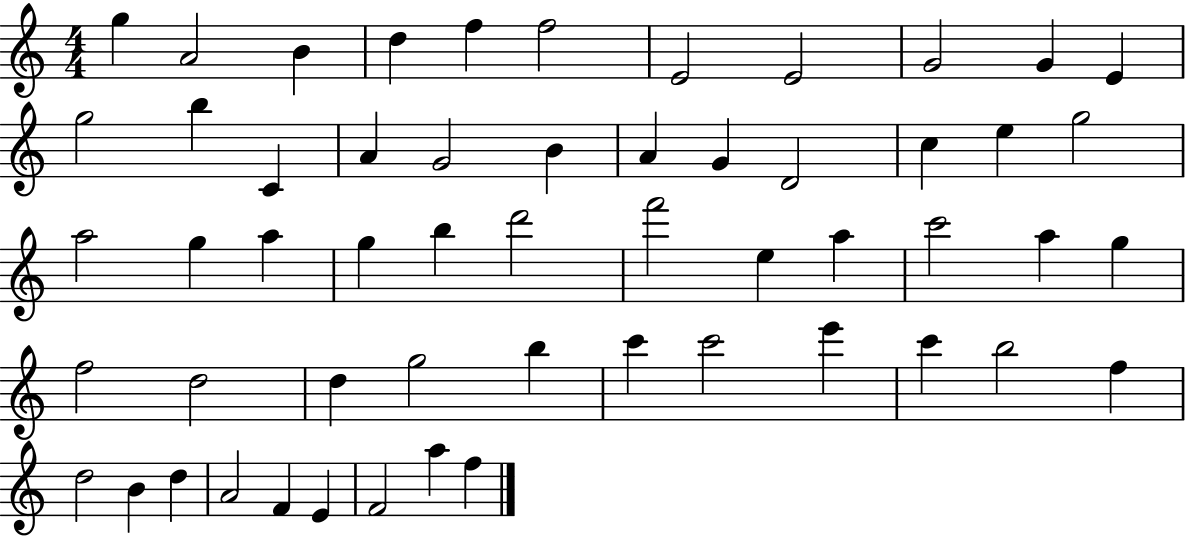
X:1
T:
M:4/4
L:1/8
K:C
g2 A4 B2 | d2 f2 f4 | E4 E4 | G4 G2 E2 |
g4 b2 C2 | A2 G4 B2 | A2 G2 D4 | c2 e2 g4 |
a4 g2 a2 | g2 b2 d'4 | f'4 e2 a2 | c'4 a2 g2 |
f4 d4 | d2 g4 b2 | c'2 c'4 e'2 | c'2 b4 f2 |
d4 B2 d2 | A4 F2 E2 | F4 a2 f2 |]